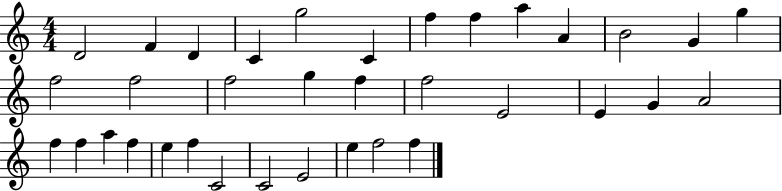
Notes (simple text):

D4/h F4/q D4/q C4/q G5/h C4/q F5/q F5/q A5/q A4/q B4/h G4/q G5/q F5/h F5/h F5/h G5/q F5/q F5/h E4/h E4/q G4/q A4/h F5/q F5/q A5/q F5/q E5/q F5/q C4/h C4/h E4/h E5/q F5/h F5/q